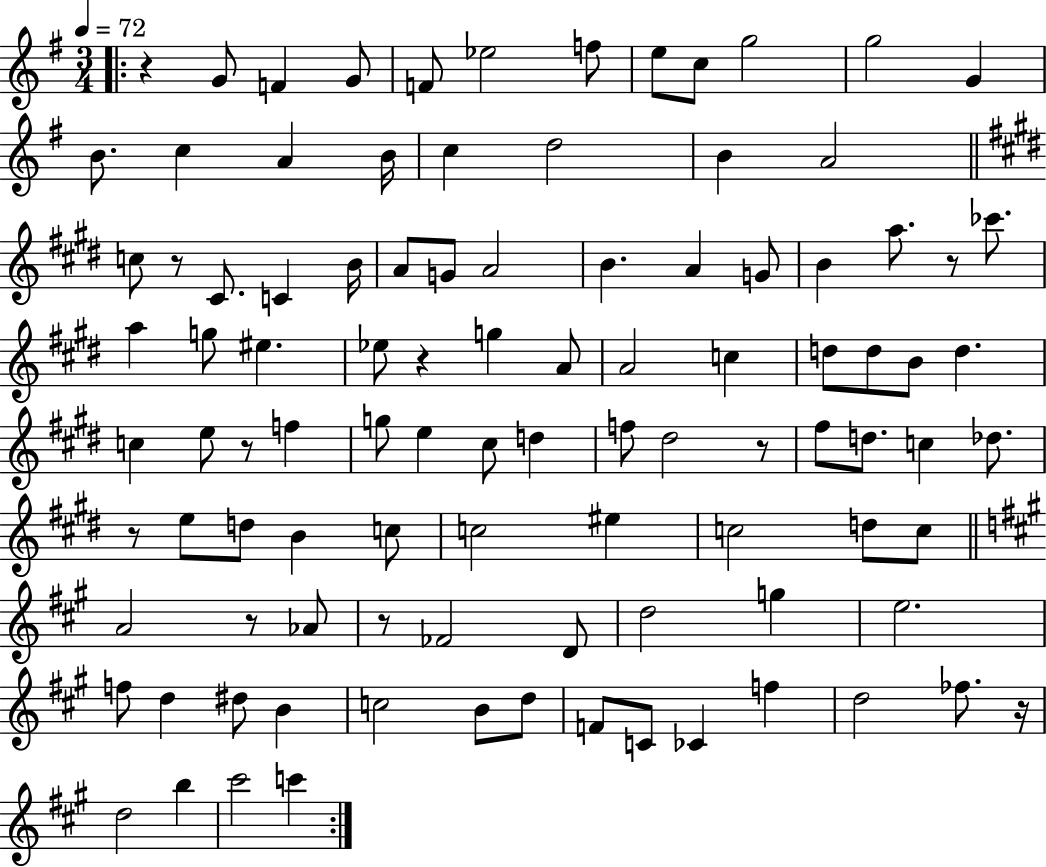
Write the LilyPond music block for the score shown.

{
  \clef treble
  \numericTimeSignature
  \time 3/4
  \key g \major
  \tempo 4 = 72
  \repeat volta 2 { \bar ".|:" r4 g'8 f'4 g'8 | f'8 ees''2 f''8 | e''8 c''8 g''2 | g''2 g'4 | \break b'8. c''4 a'4 b'16 | c''4 d''2 | b'4 a'2 | \bar "||" \break \key e \major c''8 r8 cis'8. c'4 b'16 | a'8 g'8 a'2 | b'4. a'4 g'8 | b'4 a''8. r8 ces'''8. | \break a''4 g''8 eis''4. | ees''8 r4 g''4 a'8 | a'2 c''4 | d''8 d''8 b'8 d''4. | \break c''4 e''8 r8 f''4 | g''8 e''4 cis''8 d''4 | f''8 dis''2 r8 | fis''8 d''8. c''4 des''8. | \break r8 e''8 d''8 b'4 c''8 | c''2 eis''4 | c''2 d''8 c''8 | \bar "||" \break \key a \major a'2 r8 aes'8 | r8 fes'2 d'8 | d''2 g''4 | e''2. | \break f''8 d''4 dis''8 b'4 | c''2 b'8 d''8 | f'8 c'8 ces'4 f''4 | d''2 fes''8. r16 | \break d''2 b''4 | cis'''2 c'''4 | }
}